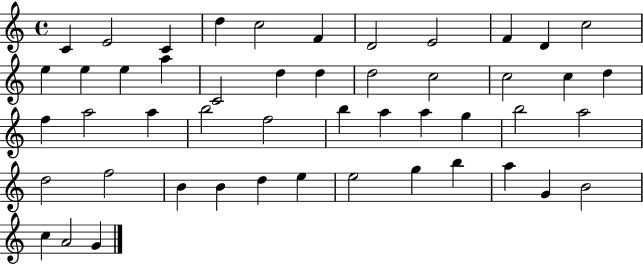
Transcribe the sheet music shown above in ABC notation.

X:1
T:
M:C
L:1/8
K:C
C2 E4 C2 | d2 c4 F2 | D4 E4 | F2 D2 c4 |
e2 e2 e2 a2 | C4 d2 d2 | d4 c4 | c4 c2 d2 |
f2 a4 a2 | b4 f4 | b2 a2 a2 g2 | b4 a4 |
d4 f4 | B2 B2 d2 e2 | e4 g2 b2 | a2 G2 B4 |
c2 A4 G2 |]